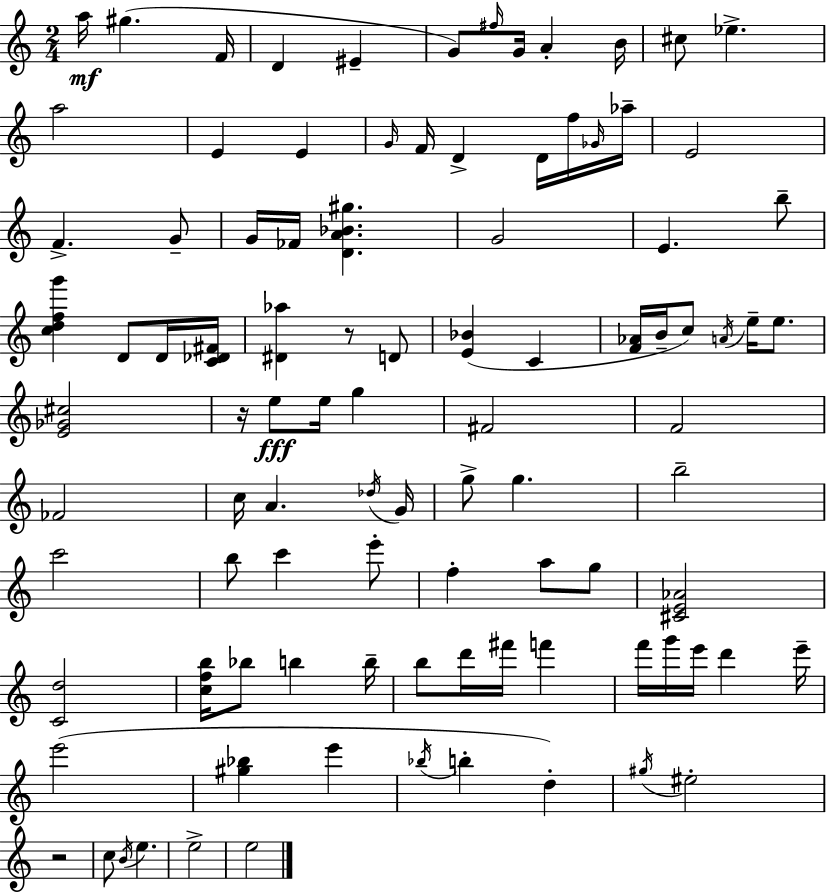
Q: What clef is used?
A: treble